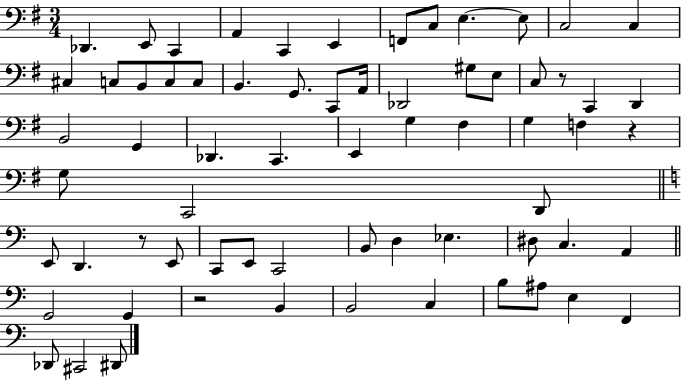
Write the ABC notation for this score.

X:1
T:
M:3/4
L:1/8
K:G clef=bass
_D,,3 E,, C,,2 | A,,2 C,,2 E,,2 | =F,, C, E,3- E, | C,4 C,2 |
^C,2 =C, B,, =C, =C, | B,,3 G,,3/2 C,, A,,/2 | _D,,4 ^G, E, | C, z C,,2 D,,2 |
B,,4 G,,2 | _D,,3 C,,3 | E,,2 G,2 F,2 | G,2 =F,2 z2 |
G, C,,4 D,, ||
K:Am clef=bass
E,, D,,3 z E,, | C,, E,, C,,4 | B,, D,2 _E,3 | ^D, C,3 A,,2 ||
K:C clef=bass
G,,4 G,,2 | z4 B,,2 | B,,4 C,2 | B, ^A, E,2 F,,2 |
_D,, ^C,,4 ^D,, |]